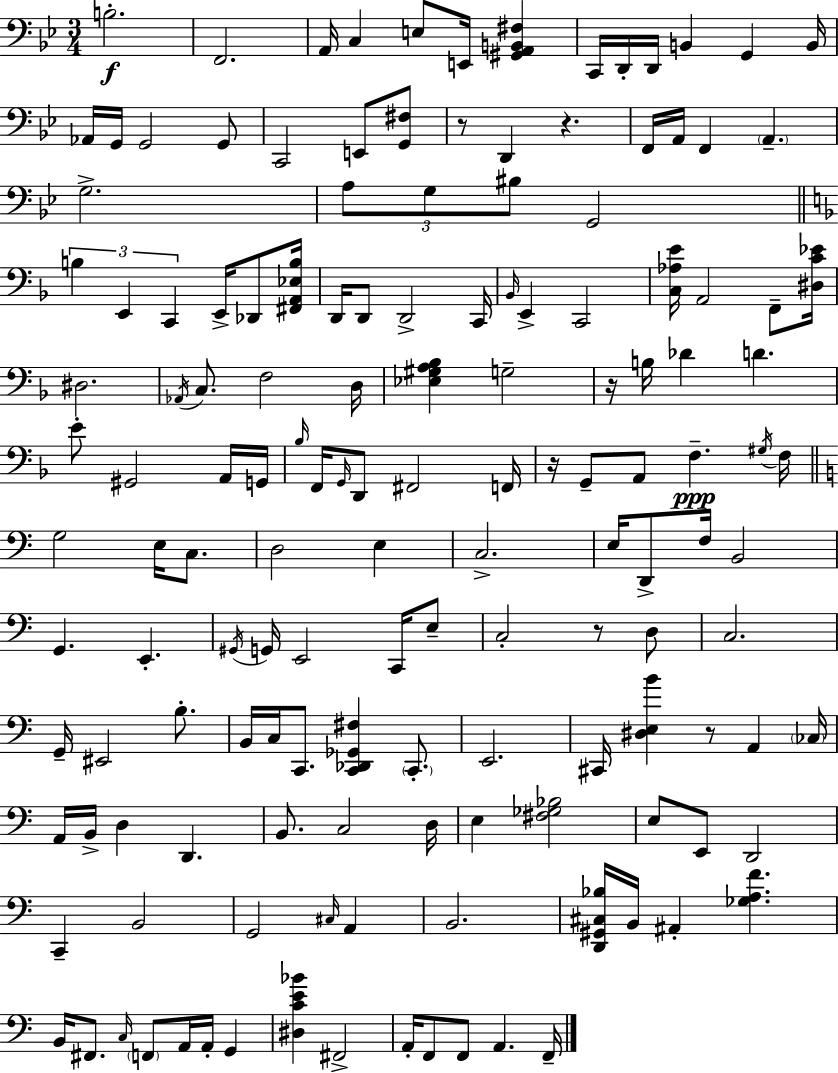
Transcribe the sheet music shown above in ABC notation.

X:1
T:
M:3/4
L:1/8
K:Bb clef=bass
!f!.=B,6 | F,,6 | A,,/2 C,2 =E, =E,,/2 [^G,,A,,=B,,^F,]2 | C,,/2 .D,,/2 D,,/2 =B,,2 G,,2 =B,,/2 |
_A,,/2 G,,/2 G,,4 G,, | C,,4 =E,, [G,,^F,] | z D,,2 z3 | F,,/2 A,,/2 F,,2 !tenuto!A,,3 |
!accent!G,6 | (3A, G, ^B, G,,4 ||
K:F clef=bass
(3=B,2 E,,2 C,,2 !accent!E,,/2 _D,, [^F,,A,,_E,=B,]/2 | D,,/2 D,, !accent!D,,4 C,,/2 | {B,,/2} !accent!E,,2 C,,4 | [C,_A,E]/2 =A,,4 !tenuto!F,, [^D,C_E]/2 |
^D,6 | {/_A,,/2} C,3/2 F,4 D,/2 | [_E,^G,A,B,]2 !tenuto!=G,4 | z/2 =B,/2 _D2 =D3 |
.E ^G,,4 A,,/2 =G,,/2 | {B,/2} F,,/2 {G,,/2} D,, ^F,,4 =F,,/2 | z/2 !tenuto!G,, A,, !ppp!!tenuto!F,3 {/^G,/2} F,/2 ||
K:C clef=bass
G,4 E,/2 C,3/2 | D,4 E,2 | !accent!C,6 | E,/2 !accent!D,, F,/2 B,,4 |
G,,3 .E,,3 | {/^G,,/2} =G,,/2 E,,4 C,,/2 !tenuto!E, | .C,4 z D, | C,6 |
!tenuto!G,,/2 ^E,,4 .B,3/2 | B,,/2 C,/2 C,,3/2 [C,,_D,,_G,,^F,]2 .C,,3/2 | E,,6 | ^C,,/2 [^D,E,B]2 z A,,2 _C,/2 |
A,,/2 !accent!B,,/2 D,2 D,,3 | B,,3/2 C,4 D,/2 | E,2 [^F,_G,_B,]4 | E, E,, D,,4 |
!tenuto!C,,2 B,,4 | G,,4 {^C,/2} A,,2 | B,,6 | [D,,^G,,^C,_B,]/2 =B,,/2 .^A,,2 [_G,=A,F]3 |
B,,/2 ^F,,3/2 {C,/2} =F,, A,,/2 .A,,/2 G,,2 | [^D,CE_B]2 !accent!^F,,4 | .A,,/2 F,, F,, A,,3 !tenuto!F,,/2 |]